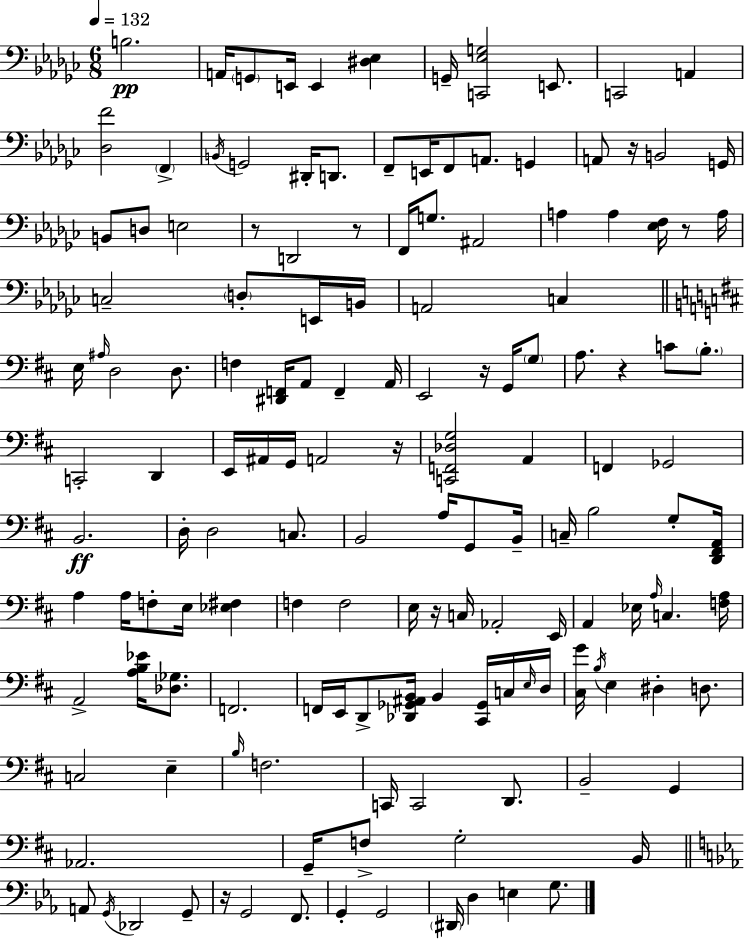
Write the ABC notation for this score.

X:1
T:
M:6/8
L:1/8
Q:1/4=132
K:Ebm clef=bass
!pp!=B,6 | =A,,/2 =G,, =E,,/2 =E,,2 [^D,_E,]2 | !tenuto!=G,,/2 [=C,,E,=G,]4 =E,,3/2 | =C,,4 =A,,2 |
[D,F]4 !accent!F,,2 | {/=B,,/2} =G,,4 .^D,,/2 =D,,3/2 | !tenuto!F,, =E,,/2 F,, =A,,3/2 =G,,2 | =A,, z/2 =B,,4 =G,,/2 |
=B,, =D, =E,4 | z =D,,4 z | F,,/2 =G,3/2 ^A,,4 | =A,2 =A,2 [E,F,]/2 z =A,/2 |
!tenuto!=C,4 .=D, =E,,/2 =B,,/2 | =A,,4 =C,2 ||
K:D clef=bass
E,/2 {^A,/2} D,4 D,3/2 | =F,2 [^D,,=F,,]/2 A,, !tenuto!=F,,2 A,,/2 | E,,4 z/2 G,,/2 G, | A,3/2 z2 =C .B,3/2 |
.=C,,4 D,,2 | E,,/2 ^A,,/2 G,,/2 =A,,4 z/2 | [=C,,=F,,_D,G,]4 A,,2 | =F,,2 _G,,4 |
!ff!B,,6 | .D,/2 D,4 =C,3/2 | B,,4 A,/2 G,, !tenuto!B,,/2 | !tenuto!=C,/2 B,4 .G, [D,,F,,A,,]/2 |
A,2 A,/2 .=F, E,/2 [_E,^F,]2 | =F,2 =F,4 | E,/2 z/2 =C,/2 ._A,,4 E,,/2 | A,,2 _E,/2 {A,/2} =C,3 [=F,A,]/2 |
!accent!A,,4 [A,B,_E]/2 [_D,_G,]3/2 | =F,,6 | =F,,/2 E,,/2 !accent!D,, [_D,,_G,,^A,,B,,]/2 B,,2 [C,,_G,,]/2 =C,/2 {E,/2} =D,/2 | [C,G]/2 {/B,/2} E,2 .^D,2 =D,3/2 |
=C,4 !tenuto!E,2 | {B,/2} =F,6 | =C,,/2 =C,,4 D,,3/2 | !tenuto!B,,4 G,,2 |
_A,,6 | !tenuto!G,,/2 !accent!=F, .G,4 B,,/2 ||
K:Eb clef=bass
=A,, {/G,,/2} _D,,4 !tenuto!G,, | z/2 G,,4 F,,3/2 | .G,,2 G,,4 | ^D,,/2 =D,2 =E,2 G,3/2 |]